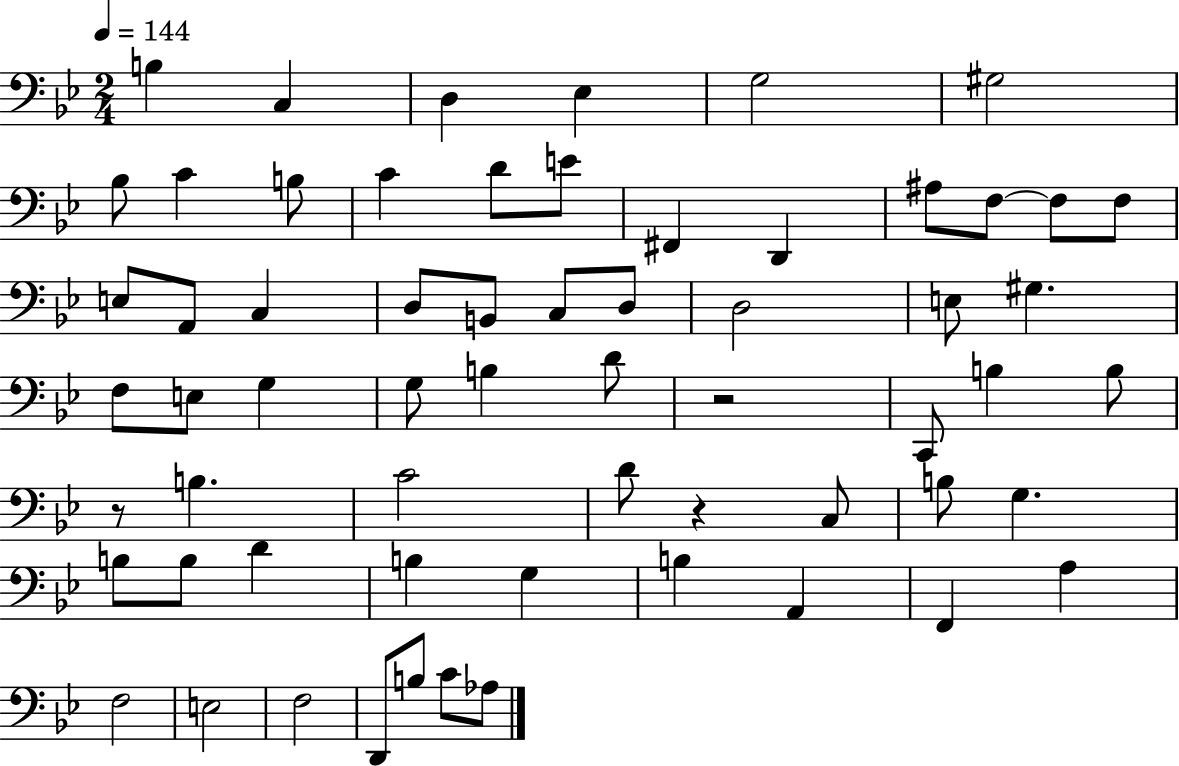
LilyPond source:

{
  \clef bass
  \numericTimeSignature
  \time 2/4
  \key bes \major
  \tempo 4 = 144
  b4 c4 | d4 ees4 | g2 | gis2 | \break bes8 c'4 b8 | c'4 d'8 e'8 | fis,4 d,4 | ais8 f8~ f8 f8 | \break e8 a,8 c4 | d8 b,8 c8 d8 | d2 | e8 gis4. | \break f8 e8 g4 | g8 b4 d'8 | r2 | c,8 b4 b8 | \break r8 b4. | c'2 | d'8 r4 c8 | b8 g4. | \break b8 b8 d'4 | b4 g4 | b4 a,4 | f,4 a4 | \break f2 | e2 | f2 | d,8 b8 c'8 aes8 | \break \bar "|."
}